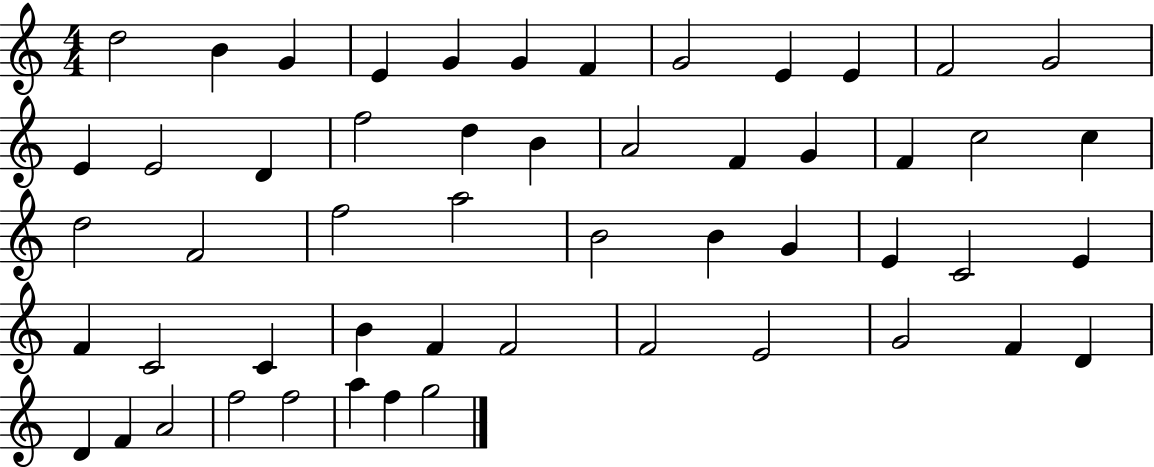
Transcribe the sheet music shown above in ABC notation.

X:1
T:
M:4/4
L:1/8
K:C
d4 B2 G2 | E2 G2 G2 F2 | G4 E2 E2 | F4 G4 |
E2 E4 D2 | f4 d2 B2 | A4 F2 G2 | F2 c4 c2 |
d4 F4 | f4 a4 | B4 B2 G2 | E2 C4 E2 |
F2 C4 C2 | B2 F2 F4 | F4 E4 | G4 F2 D2 |
D2 F2 A4 | f4 f4 | a2 f2 g4 |]